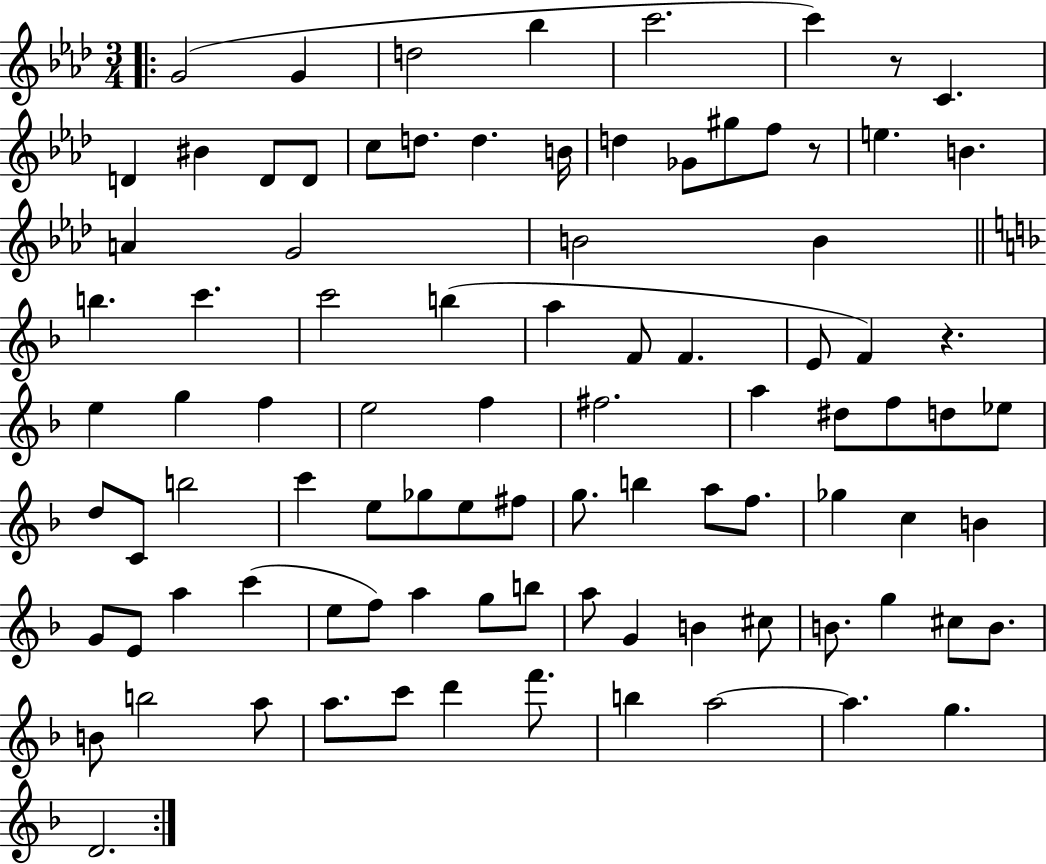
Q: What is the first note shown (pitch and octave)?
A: G4